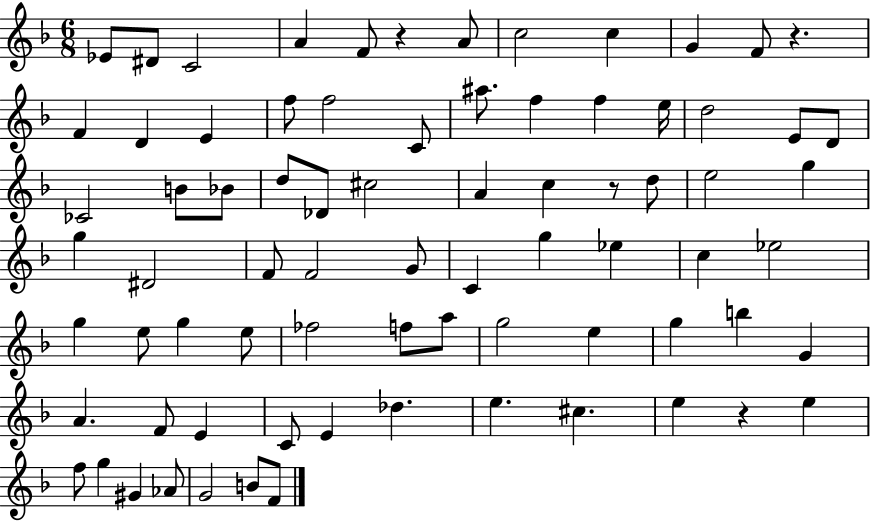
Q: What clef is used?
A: treble